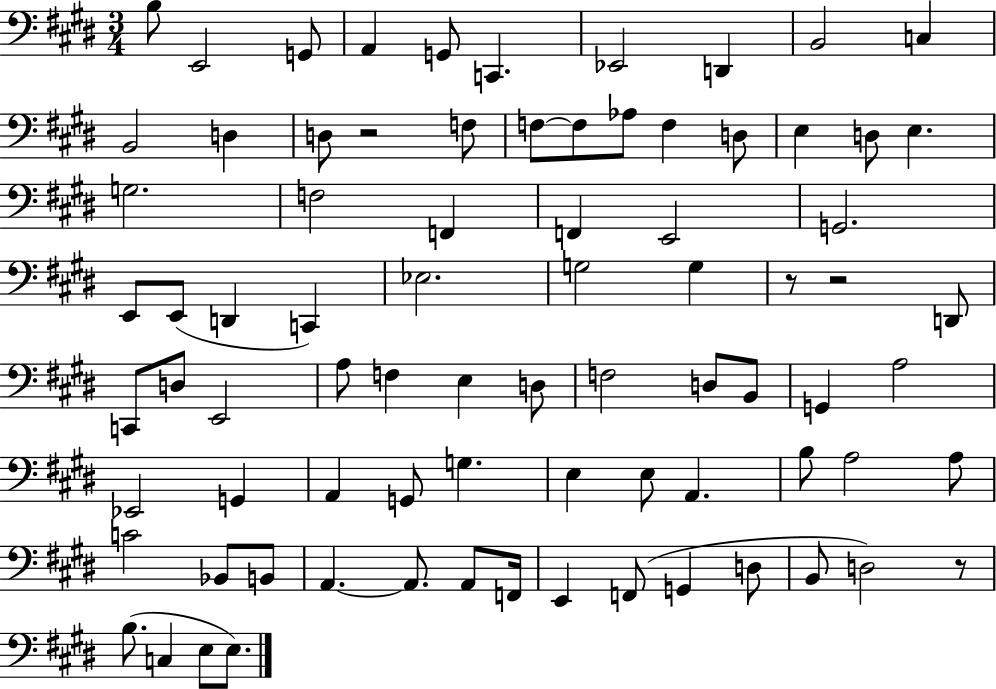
X:1
T:
M:3/4
L:1/8
K:E clef=bass
B, E,,4 =G,, | A,,2 =G,, =C,,3 | _E,,4 =D,,2 | B,,4 =C,2 |
B,,4 =D,2 | =D, z4 =F, | =F,- =F, _A, =F,2 =D, | E,2 =D, E,3 |
=G,6 | =F,4 =F,,2 | =F,,2 E,,4 | =G,,6 |
E,, (E,, =D,,2 =C,,2) | _E,6 | =G,4 =G,2 | z z4 =D,, |
=C,, =D, E,,4 | A, =F,2 E,2 =D, | =F,4 =D, B,, | =G,,2 A,4 |
_E,,4 =G,,2 | A,,2 =G,, =G,3 | E,2 E, A,,3 | B, A,4 A, |
=C4 _B,, =B,, | A,,3- A,,3/2 A,, =F,,/2 | E,,2 (=F,, =G,,2 =D, | B,, =D,4) z |
(B,3/2 =C,2 E, E,3/2) |]